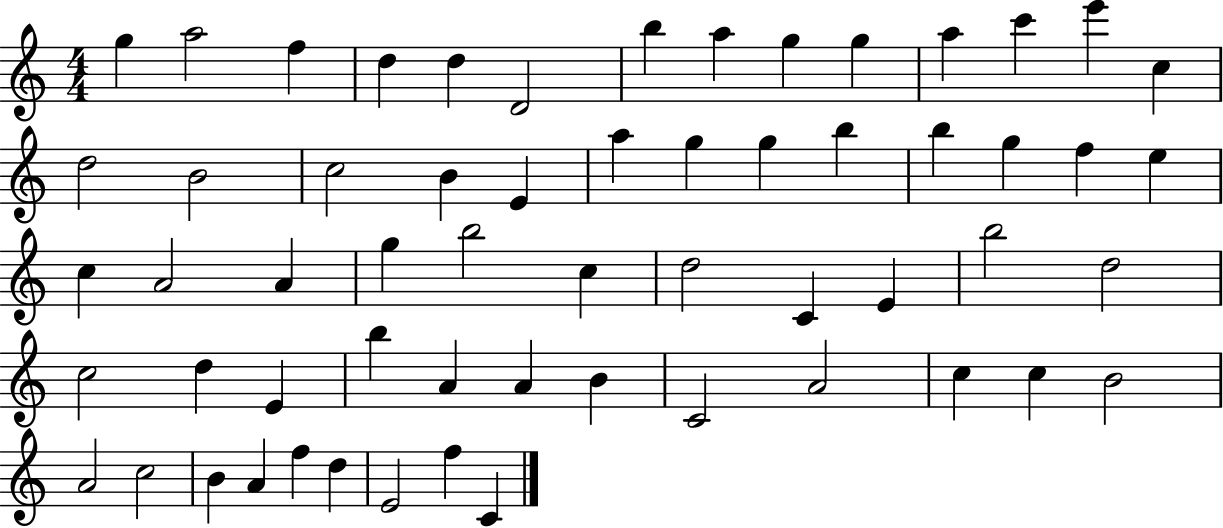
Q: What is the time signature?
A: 4/4